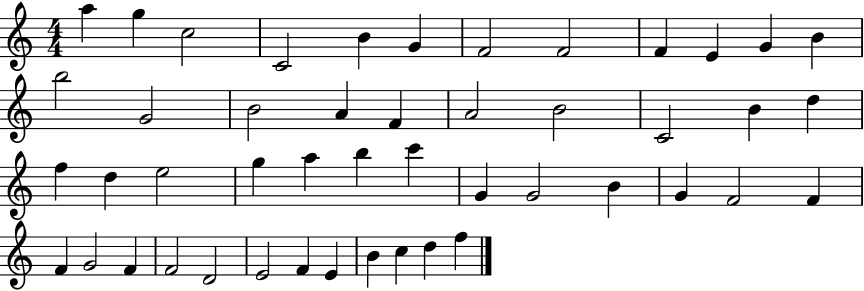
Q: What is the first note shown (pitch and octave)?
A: A5